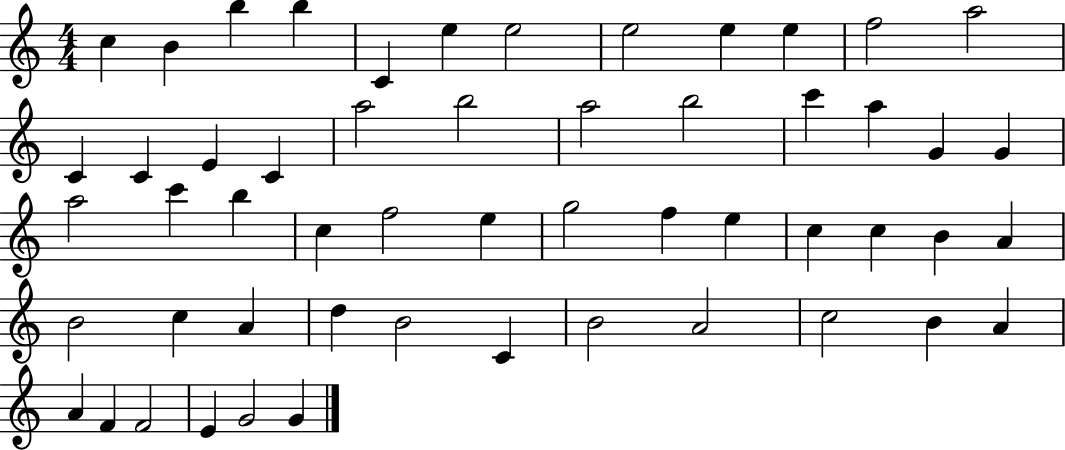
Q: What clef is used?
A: treble